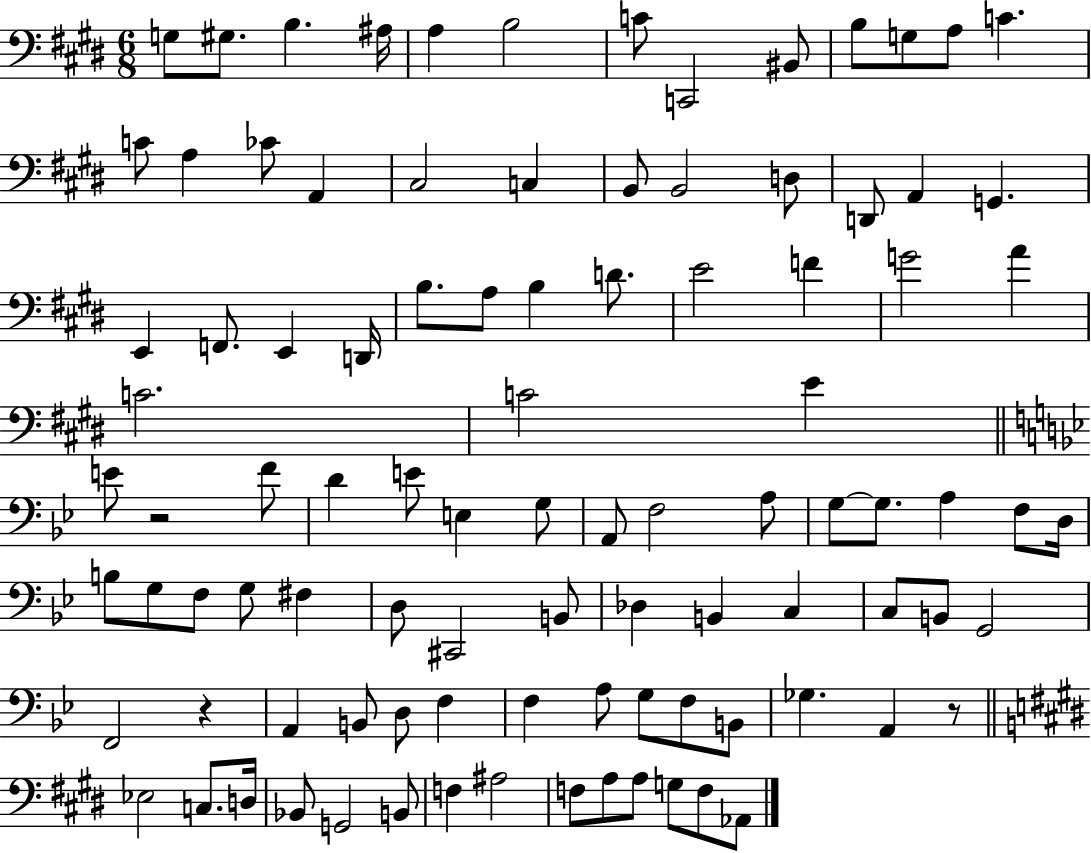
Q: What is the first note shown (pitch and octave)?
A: G3